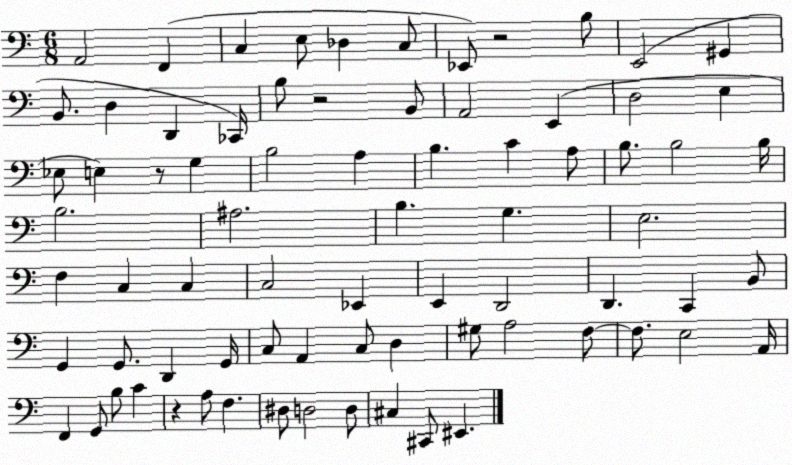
X:1
T:
M:6/8
L:1/8
K:C clef=bass
A,,4 (F,,2 | C,2 E, _D,2 C, | _E,,) z4 B, | (E,,4 ^G,,2 |
B,,3/2 D,2 D,,2 _C,,/2) | B, z4 B,, | A,,4 (E,,2 | D,4 E,2 |
_E, =E,2) z G,2 | B,4 A,2 | B,3 C2 A, | B,3/2 B,4 B,/2 |
B,6 | ^A,6 | B,3 G,3 | E,6 |
F,2 C,2 C,2 | C,4 _E,,2 | E,,2 D,,4 | D,,3 C,,2 B,, |
G,,2 G,,3/2 D,,2 G,,/2 | C, A,,2 C, D,2 | ^G, A,4 F,- | F,3/2 E,4 A,,/2 |
F,,2 G,, B, C2 | z2 A, F,3 | ^D, =D,4 =D, | ^C,2 ^C,, ^E,,3 |]